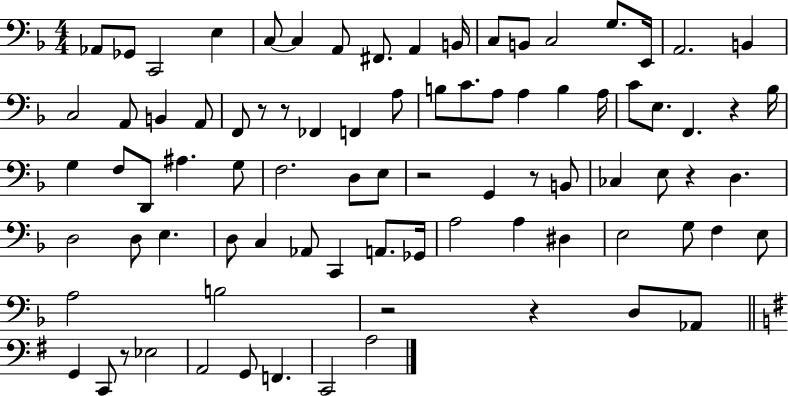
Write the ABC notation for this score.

X:1
T:
M:4/4
L:1/8
K:F clef=bass
_A,, _G,, C,,4 E,2 | C,- C,2 A,, ^F,,3/2 A,,2 =B,,/2 | C, =B,, C,4 G,3/2 E,,/2 | A,,6 =B,,2 |
C,4 A,, =B,,2 A,, | F,, z z _F,,2 =F,,2 A, | =B, C3/2 A, A,2 =B,2 A,/2 | C E,3/2 F,,3 z2 B,/2 |
G,2 F, D,, ^A,3 G, | F,6 D, E, | z4 G,,2 z =B,, | _C,2 E, z2 D,3 |
D,4 D, E,3 | D, C,2 _A,, C,,2 =A,,3/2 _G,,/2 | A,4 A,2 ^D,2 | E,4 G, F,2 E, |
A,4 =B,4 | z4 z2 D, _A,, ||
K:G clef=bass
G,,2 C,, z _E,4 | A,,4 G,, =F,,3 | C,,4 A,4 |]